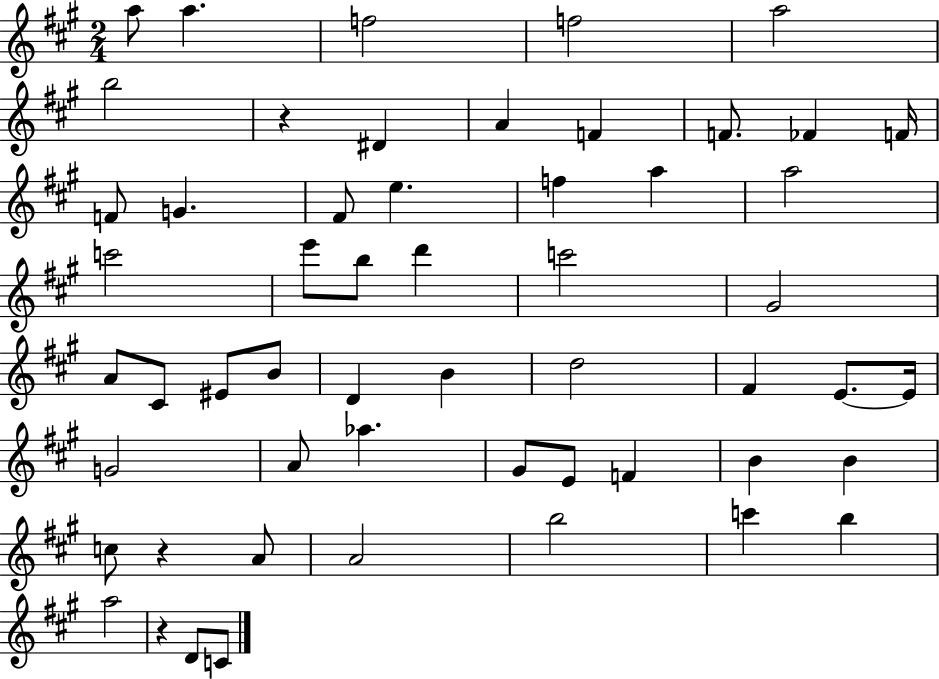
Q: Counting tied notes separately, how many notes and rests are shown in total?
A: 55